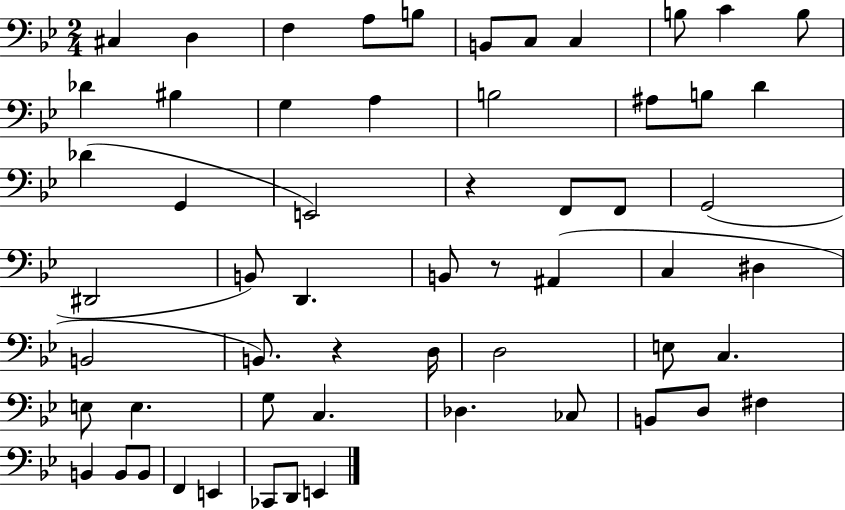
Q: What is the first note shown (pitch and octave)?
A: C#3